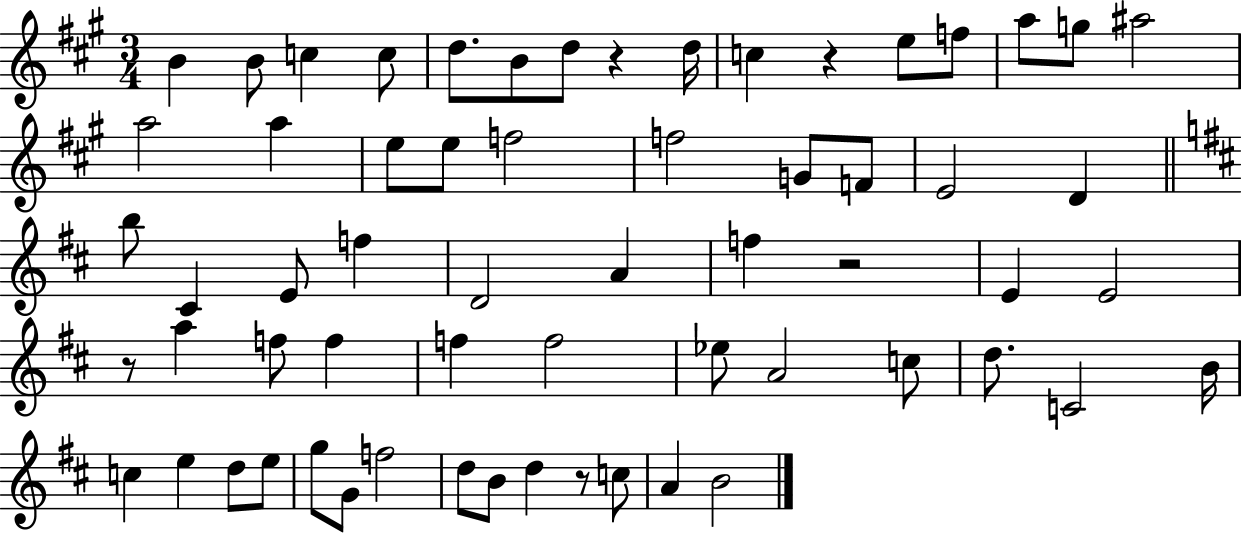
X:1
T:
M:3/4
L:1/8
K:A
B2 B =c2 =c | d3/2 B d z2 d/2 | =c2 z2 e =f | a =g ^a4 |
a4 a2 | e e =f4 | =f4 =G =F | E4 D2 ||
K:Bm
b C2 E =f2 | D4 A2 | =f2 z4 | E2 E4 |
z a2 =f =f2 | =f2 =f4 | _e A4 =c | d3/2 =C4 B/2 |
=c2 e2 d e | g G =f4 | d B d2 z =c | A2 B4 |]